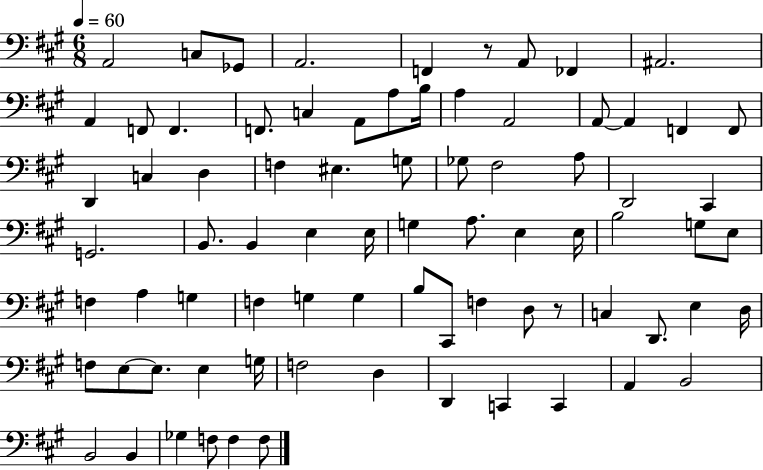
X:1
T:
M:6/8
L:1/8
Q:1/4=60
K:A clef=bass
A,,4 =C, _G,, | A,,6 | =F,,2 z A,, _F,,2 | ^A,,6 |
A,,2 =F,, =F,,3 | =F,,3/2 =C,2 A,, A, B,/2 | A,2 A,,4 | A,,- A,,2 =F,,2 =F,, |
D,,2 =C,2 D,2 | =F,2 ^E,3 =G, | _G, F,4 A, | D,,4 C,,2 |
=G,,6 | B,,3/2 B,,2 E,2 E,/2 | =G,2 A,3/2 E,2 E,/2 | B,4 =G, E, |
=F,2 A,2 =G,2 | =F,2 =G,2 =G,2 | B, C,, =F,2 D, z | =C,2 D,,3/2 E,2 D,/2 |
=F, E,- E,3/2 E,2 =G,/2 | =F,4 D,2 | D,,2 =C,,2 =C,,2 | A,,2 B,,4 |
B,,4 B,,2 | _G,2 =F, =F,2 =F, |]